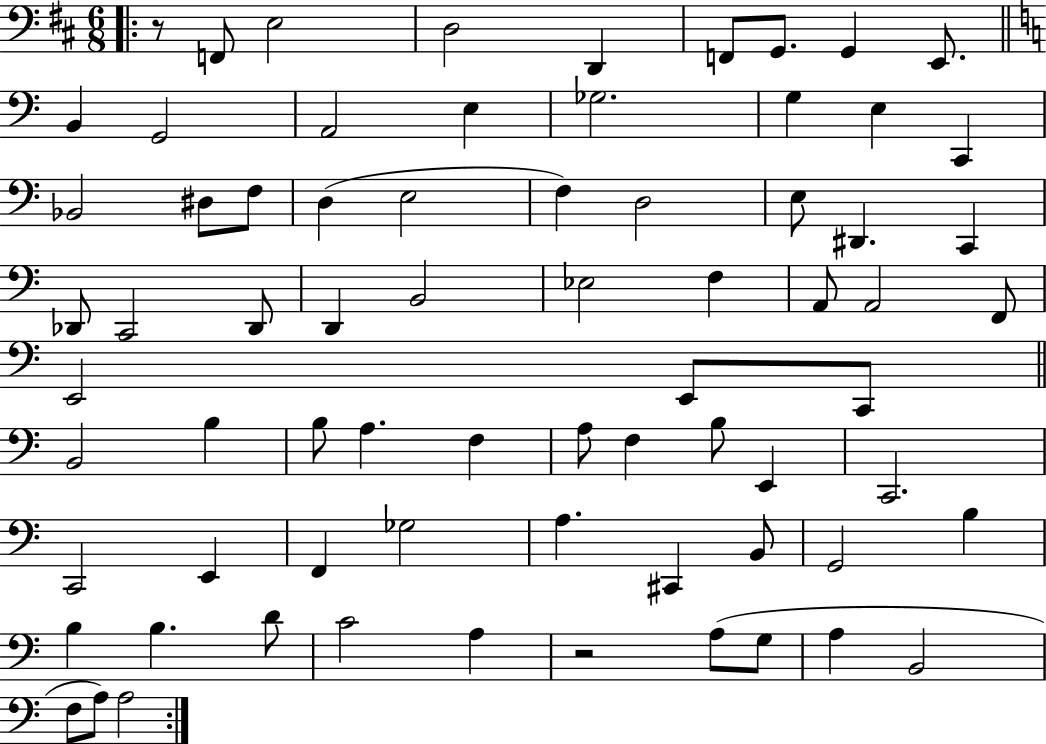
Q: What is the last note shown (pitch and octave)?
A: A3